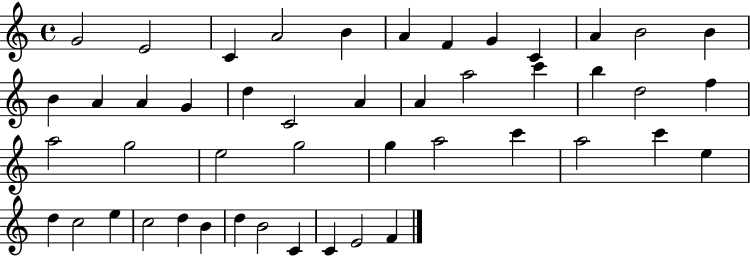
{
  \clef treble
  \time 4/4
  \defaultTimeSignature
  \key c \major
  g'2 e'2 | c'4 a'2 b'4 | a'4 f'4 g'4 c'4 | a'4 b'2 b'4 | \break b'4 a'4 a'4 g'4 | d''4 c'2 a'4 | a'4 a''2 c'''4 | b''4 d''2 f''4 | \break a''2 g''2 | e''2 g''2 | g''4 a''2 c'''4 | a''2 c'''4 e''4 | \break d''4 c''2 e''4 | c''2 d''4 b'4 | d''4 b'2 c'4 | c'4 e'2 f'4 | \break \bar "|."
}